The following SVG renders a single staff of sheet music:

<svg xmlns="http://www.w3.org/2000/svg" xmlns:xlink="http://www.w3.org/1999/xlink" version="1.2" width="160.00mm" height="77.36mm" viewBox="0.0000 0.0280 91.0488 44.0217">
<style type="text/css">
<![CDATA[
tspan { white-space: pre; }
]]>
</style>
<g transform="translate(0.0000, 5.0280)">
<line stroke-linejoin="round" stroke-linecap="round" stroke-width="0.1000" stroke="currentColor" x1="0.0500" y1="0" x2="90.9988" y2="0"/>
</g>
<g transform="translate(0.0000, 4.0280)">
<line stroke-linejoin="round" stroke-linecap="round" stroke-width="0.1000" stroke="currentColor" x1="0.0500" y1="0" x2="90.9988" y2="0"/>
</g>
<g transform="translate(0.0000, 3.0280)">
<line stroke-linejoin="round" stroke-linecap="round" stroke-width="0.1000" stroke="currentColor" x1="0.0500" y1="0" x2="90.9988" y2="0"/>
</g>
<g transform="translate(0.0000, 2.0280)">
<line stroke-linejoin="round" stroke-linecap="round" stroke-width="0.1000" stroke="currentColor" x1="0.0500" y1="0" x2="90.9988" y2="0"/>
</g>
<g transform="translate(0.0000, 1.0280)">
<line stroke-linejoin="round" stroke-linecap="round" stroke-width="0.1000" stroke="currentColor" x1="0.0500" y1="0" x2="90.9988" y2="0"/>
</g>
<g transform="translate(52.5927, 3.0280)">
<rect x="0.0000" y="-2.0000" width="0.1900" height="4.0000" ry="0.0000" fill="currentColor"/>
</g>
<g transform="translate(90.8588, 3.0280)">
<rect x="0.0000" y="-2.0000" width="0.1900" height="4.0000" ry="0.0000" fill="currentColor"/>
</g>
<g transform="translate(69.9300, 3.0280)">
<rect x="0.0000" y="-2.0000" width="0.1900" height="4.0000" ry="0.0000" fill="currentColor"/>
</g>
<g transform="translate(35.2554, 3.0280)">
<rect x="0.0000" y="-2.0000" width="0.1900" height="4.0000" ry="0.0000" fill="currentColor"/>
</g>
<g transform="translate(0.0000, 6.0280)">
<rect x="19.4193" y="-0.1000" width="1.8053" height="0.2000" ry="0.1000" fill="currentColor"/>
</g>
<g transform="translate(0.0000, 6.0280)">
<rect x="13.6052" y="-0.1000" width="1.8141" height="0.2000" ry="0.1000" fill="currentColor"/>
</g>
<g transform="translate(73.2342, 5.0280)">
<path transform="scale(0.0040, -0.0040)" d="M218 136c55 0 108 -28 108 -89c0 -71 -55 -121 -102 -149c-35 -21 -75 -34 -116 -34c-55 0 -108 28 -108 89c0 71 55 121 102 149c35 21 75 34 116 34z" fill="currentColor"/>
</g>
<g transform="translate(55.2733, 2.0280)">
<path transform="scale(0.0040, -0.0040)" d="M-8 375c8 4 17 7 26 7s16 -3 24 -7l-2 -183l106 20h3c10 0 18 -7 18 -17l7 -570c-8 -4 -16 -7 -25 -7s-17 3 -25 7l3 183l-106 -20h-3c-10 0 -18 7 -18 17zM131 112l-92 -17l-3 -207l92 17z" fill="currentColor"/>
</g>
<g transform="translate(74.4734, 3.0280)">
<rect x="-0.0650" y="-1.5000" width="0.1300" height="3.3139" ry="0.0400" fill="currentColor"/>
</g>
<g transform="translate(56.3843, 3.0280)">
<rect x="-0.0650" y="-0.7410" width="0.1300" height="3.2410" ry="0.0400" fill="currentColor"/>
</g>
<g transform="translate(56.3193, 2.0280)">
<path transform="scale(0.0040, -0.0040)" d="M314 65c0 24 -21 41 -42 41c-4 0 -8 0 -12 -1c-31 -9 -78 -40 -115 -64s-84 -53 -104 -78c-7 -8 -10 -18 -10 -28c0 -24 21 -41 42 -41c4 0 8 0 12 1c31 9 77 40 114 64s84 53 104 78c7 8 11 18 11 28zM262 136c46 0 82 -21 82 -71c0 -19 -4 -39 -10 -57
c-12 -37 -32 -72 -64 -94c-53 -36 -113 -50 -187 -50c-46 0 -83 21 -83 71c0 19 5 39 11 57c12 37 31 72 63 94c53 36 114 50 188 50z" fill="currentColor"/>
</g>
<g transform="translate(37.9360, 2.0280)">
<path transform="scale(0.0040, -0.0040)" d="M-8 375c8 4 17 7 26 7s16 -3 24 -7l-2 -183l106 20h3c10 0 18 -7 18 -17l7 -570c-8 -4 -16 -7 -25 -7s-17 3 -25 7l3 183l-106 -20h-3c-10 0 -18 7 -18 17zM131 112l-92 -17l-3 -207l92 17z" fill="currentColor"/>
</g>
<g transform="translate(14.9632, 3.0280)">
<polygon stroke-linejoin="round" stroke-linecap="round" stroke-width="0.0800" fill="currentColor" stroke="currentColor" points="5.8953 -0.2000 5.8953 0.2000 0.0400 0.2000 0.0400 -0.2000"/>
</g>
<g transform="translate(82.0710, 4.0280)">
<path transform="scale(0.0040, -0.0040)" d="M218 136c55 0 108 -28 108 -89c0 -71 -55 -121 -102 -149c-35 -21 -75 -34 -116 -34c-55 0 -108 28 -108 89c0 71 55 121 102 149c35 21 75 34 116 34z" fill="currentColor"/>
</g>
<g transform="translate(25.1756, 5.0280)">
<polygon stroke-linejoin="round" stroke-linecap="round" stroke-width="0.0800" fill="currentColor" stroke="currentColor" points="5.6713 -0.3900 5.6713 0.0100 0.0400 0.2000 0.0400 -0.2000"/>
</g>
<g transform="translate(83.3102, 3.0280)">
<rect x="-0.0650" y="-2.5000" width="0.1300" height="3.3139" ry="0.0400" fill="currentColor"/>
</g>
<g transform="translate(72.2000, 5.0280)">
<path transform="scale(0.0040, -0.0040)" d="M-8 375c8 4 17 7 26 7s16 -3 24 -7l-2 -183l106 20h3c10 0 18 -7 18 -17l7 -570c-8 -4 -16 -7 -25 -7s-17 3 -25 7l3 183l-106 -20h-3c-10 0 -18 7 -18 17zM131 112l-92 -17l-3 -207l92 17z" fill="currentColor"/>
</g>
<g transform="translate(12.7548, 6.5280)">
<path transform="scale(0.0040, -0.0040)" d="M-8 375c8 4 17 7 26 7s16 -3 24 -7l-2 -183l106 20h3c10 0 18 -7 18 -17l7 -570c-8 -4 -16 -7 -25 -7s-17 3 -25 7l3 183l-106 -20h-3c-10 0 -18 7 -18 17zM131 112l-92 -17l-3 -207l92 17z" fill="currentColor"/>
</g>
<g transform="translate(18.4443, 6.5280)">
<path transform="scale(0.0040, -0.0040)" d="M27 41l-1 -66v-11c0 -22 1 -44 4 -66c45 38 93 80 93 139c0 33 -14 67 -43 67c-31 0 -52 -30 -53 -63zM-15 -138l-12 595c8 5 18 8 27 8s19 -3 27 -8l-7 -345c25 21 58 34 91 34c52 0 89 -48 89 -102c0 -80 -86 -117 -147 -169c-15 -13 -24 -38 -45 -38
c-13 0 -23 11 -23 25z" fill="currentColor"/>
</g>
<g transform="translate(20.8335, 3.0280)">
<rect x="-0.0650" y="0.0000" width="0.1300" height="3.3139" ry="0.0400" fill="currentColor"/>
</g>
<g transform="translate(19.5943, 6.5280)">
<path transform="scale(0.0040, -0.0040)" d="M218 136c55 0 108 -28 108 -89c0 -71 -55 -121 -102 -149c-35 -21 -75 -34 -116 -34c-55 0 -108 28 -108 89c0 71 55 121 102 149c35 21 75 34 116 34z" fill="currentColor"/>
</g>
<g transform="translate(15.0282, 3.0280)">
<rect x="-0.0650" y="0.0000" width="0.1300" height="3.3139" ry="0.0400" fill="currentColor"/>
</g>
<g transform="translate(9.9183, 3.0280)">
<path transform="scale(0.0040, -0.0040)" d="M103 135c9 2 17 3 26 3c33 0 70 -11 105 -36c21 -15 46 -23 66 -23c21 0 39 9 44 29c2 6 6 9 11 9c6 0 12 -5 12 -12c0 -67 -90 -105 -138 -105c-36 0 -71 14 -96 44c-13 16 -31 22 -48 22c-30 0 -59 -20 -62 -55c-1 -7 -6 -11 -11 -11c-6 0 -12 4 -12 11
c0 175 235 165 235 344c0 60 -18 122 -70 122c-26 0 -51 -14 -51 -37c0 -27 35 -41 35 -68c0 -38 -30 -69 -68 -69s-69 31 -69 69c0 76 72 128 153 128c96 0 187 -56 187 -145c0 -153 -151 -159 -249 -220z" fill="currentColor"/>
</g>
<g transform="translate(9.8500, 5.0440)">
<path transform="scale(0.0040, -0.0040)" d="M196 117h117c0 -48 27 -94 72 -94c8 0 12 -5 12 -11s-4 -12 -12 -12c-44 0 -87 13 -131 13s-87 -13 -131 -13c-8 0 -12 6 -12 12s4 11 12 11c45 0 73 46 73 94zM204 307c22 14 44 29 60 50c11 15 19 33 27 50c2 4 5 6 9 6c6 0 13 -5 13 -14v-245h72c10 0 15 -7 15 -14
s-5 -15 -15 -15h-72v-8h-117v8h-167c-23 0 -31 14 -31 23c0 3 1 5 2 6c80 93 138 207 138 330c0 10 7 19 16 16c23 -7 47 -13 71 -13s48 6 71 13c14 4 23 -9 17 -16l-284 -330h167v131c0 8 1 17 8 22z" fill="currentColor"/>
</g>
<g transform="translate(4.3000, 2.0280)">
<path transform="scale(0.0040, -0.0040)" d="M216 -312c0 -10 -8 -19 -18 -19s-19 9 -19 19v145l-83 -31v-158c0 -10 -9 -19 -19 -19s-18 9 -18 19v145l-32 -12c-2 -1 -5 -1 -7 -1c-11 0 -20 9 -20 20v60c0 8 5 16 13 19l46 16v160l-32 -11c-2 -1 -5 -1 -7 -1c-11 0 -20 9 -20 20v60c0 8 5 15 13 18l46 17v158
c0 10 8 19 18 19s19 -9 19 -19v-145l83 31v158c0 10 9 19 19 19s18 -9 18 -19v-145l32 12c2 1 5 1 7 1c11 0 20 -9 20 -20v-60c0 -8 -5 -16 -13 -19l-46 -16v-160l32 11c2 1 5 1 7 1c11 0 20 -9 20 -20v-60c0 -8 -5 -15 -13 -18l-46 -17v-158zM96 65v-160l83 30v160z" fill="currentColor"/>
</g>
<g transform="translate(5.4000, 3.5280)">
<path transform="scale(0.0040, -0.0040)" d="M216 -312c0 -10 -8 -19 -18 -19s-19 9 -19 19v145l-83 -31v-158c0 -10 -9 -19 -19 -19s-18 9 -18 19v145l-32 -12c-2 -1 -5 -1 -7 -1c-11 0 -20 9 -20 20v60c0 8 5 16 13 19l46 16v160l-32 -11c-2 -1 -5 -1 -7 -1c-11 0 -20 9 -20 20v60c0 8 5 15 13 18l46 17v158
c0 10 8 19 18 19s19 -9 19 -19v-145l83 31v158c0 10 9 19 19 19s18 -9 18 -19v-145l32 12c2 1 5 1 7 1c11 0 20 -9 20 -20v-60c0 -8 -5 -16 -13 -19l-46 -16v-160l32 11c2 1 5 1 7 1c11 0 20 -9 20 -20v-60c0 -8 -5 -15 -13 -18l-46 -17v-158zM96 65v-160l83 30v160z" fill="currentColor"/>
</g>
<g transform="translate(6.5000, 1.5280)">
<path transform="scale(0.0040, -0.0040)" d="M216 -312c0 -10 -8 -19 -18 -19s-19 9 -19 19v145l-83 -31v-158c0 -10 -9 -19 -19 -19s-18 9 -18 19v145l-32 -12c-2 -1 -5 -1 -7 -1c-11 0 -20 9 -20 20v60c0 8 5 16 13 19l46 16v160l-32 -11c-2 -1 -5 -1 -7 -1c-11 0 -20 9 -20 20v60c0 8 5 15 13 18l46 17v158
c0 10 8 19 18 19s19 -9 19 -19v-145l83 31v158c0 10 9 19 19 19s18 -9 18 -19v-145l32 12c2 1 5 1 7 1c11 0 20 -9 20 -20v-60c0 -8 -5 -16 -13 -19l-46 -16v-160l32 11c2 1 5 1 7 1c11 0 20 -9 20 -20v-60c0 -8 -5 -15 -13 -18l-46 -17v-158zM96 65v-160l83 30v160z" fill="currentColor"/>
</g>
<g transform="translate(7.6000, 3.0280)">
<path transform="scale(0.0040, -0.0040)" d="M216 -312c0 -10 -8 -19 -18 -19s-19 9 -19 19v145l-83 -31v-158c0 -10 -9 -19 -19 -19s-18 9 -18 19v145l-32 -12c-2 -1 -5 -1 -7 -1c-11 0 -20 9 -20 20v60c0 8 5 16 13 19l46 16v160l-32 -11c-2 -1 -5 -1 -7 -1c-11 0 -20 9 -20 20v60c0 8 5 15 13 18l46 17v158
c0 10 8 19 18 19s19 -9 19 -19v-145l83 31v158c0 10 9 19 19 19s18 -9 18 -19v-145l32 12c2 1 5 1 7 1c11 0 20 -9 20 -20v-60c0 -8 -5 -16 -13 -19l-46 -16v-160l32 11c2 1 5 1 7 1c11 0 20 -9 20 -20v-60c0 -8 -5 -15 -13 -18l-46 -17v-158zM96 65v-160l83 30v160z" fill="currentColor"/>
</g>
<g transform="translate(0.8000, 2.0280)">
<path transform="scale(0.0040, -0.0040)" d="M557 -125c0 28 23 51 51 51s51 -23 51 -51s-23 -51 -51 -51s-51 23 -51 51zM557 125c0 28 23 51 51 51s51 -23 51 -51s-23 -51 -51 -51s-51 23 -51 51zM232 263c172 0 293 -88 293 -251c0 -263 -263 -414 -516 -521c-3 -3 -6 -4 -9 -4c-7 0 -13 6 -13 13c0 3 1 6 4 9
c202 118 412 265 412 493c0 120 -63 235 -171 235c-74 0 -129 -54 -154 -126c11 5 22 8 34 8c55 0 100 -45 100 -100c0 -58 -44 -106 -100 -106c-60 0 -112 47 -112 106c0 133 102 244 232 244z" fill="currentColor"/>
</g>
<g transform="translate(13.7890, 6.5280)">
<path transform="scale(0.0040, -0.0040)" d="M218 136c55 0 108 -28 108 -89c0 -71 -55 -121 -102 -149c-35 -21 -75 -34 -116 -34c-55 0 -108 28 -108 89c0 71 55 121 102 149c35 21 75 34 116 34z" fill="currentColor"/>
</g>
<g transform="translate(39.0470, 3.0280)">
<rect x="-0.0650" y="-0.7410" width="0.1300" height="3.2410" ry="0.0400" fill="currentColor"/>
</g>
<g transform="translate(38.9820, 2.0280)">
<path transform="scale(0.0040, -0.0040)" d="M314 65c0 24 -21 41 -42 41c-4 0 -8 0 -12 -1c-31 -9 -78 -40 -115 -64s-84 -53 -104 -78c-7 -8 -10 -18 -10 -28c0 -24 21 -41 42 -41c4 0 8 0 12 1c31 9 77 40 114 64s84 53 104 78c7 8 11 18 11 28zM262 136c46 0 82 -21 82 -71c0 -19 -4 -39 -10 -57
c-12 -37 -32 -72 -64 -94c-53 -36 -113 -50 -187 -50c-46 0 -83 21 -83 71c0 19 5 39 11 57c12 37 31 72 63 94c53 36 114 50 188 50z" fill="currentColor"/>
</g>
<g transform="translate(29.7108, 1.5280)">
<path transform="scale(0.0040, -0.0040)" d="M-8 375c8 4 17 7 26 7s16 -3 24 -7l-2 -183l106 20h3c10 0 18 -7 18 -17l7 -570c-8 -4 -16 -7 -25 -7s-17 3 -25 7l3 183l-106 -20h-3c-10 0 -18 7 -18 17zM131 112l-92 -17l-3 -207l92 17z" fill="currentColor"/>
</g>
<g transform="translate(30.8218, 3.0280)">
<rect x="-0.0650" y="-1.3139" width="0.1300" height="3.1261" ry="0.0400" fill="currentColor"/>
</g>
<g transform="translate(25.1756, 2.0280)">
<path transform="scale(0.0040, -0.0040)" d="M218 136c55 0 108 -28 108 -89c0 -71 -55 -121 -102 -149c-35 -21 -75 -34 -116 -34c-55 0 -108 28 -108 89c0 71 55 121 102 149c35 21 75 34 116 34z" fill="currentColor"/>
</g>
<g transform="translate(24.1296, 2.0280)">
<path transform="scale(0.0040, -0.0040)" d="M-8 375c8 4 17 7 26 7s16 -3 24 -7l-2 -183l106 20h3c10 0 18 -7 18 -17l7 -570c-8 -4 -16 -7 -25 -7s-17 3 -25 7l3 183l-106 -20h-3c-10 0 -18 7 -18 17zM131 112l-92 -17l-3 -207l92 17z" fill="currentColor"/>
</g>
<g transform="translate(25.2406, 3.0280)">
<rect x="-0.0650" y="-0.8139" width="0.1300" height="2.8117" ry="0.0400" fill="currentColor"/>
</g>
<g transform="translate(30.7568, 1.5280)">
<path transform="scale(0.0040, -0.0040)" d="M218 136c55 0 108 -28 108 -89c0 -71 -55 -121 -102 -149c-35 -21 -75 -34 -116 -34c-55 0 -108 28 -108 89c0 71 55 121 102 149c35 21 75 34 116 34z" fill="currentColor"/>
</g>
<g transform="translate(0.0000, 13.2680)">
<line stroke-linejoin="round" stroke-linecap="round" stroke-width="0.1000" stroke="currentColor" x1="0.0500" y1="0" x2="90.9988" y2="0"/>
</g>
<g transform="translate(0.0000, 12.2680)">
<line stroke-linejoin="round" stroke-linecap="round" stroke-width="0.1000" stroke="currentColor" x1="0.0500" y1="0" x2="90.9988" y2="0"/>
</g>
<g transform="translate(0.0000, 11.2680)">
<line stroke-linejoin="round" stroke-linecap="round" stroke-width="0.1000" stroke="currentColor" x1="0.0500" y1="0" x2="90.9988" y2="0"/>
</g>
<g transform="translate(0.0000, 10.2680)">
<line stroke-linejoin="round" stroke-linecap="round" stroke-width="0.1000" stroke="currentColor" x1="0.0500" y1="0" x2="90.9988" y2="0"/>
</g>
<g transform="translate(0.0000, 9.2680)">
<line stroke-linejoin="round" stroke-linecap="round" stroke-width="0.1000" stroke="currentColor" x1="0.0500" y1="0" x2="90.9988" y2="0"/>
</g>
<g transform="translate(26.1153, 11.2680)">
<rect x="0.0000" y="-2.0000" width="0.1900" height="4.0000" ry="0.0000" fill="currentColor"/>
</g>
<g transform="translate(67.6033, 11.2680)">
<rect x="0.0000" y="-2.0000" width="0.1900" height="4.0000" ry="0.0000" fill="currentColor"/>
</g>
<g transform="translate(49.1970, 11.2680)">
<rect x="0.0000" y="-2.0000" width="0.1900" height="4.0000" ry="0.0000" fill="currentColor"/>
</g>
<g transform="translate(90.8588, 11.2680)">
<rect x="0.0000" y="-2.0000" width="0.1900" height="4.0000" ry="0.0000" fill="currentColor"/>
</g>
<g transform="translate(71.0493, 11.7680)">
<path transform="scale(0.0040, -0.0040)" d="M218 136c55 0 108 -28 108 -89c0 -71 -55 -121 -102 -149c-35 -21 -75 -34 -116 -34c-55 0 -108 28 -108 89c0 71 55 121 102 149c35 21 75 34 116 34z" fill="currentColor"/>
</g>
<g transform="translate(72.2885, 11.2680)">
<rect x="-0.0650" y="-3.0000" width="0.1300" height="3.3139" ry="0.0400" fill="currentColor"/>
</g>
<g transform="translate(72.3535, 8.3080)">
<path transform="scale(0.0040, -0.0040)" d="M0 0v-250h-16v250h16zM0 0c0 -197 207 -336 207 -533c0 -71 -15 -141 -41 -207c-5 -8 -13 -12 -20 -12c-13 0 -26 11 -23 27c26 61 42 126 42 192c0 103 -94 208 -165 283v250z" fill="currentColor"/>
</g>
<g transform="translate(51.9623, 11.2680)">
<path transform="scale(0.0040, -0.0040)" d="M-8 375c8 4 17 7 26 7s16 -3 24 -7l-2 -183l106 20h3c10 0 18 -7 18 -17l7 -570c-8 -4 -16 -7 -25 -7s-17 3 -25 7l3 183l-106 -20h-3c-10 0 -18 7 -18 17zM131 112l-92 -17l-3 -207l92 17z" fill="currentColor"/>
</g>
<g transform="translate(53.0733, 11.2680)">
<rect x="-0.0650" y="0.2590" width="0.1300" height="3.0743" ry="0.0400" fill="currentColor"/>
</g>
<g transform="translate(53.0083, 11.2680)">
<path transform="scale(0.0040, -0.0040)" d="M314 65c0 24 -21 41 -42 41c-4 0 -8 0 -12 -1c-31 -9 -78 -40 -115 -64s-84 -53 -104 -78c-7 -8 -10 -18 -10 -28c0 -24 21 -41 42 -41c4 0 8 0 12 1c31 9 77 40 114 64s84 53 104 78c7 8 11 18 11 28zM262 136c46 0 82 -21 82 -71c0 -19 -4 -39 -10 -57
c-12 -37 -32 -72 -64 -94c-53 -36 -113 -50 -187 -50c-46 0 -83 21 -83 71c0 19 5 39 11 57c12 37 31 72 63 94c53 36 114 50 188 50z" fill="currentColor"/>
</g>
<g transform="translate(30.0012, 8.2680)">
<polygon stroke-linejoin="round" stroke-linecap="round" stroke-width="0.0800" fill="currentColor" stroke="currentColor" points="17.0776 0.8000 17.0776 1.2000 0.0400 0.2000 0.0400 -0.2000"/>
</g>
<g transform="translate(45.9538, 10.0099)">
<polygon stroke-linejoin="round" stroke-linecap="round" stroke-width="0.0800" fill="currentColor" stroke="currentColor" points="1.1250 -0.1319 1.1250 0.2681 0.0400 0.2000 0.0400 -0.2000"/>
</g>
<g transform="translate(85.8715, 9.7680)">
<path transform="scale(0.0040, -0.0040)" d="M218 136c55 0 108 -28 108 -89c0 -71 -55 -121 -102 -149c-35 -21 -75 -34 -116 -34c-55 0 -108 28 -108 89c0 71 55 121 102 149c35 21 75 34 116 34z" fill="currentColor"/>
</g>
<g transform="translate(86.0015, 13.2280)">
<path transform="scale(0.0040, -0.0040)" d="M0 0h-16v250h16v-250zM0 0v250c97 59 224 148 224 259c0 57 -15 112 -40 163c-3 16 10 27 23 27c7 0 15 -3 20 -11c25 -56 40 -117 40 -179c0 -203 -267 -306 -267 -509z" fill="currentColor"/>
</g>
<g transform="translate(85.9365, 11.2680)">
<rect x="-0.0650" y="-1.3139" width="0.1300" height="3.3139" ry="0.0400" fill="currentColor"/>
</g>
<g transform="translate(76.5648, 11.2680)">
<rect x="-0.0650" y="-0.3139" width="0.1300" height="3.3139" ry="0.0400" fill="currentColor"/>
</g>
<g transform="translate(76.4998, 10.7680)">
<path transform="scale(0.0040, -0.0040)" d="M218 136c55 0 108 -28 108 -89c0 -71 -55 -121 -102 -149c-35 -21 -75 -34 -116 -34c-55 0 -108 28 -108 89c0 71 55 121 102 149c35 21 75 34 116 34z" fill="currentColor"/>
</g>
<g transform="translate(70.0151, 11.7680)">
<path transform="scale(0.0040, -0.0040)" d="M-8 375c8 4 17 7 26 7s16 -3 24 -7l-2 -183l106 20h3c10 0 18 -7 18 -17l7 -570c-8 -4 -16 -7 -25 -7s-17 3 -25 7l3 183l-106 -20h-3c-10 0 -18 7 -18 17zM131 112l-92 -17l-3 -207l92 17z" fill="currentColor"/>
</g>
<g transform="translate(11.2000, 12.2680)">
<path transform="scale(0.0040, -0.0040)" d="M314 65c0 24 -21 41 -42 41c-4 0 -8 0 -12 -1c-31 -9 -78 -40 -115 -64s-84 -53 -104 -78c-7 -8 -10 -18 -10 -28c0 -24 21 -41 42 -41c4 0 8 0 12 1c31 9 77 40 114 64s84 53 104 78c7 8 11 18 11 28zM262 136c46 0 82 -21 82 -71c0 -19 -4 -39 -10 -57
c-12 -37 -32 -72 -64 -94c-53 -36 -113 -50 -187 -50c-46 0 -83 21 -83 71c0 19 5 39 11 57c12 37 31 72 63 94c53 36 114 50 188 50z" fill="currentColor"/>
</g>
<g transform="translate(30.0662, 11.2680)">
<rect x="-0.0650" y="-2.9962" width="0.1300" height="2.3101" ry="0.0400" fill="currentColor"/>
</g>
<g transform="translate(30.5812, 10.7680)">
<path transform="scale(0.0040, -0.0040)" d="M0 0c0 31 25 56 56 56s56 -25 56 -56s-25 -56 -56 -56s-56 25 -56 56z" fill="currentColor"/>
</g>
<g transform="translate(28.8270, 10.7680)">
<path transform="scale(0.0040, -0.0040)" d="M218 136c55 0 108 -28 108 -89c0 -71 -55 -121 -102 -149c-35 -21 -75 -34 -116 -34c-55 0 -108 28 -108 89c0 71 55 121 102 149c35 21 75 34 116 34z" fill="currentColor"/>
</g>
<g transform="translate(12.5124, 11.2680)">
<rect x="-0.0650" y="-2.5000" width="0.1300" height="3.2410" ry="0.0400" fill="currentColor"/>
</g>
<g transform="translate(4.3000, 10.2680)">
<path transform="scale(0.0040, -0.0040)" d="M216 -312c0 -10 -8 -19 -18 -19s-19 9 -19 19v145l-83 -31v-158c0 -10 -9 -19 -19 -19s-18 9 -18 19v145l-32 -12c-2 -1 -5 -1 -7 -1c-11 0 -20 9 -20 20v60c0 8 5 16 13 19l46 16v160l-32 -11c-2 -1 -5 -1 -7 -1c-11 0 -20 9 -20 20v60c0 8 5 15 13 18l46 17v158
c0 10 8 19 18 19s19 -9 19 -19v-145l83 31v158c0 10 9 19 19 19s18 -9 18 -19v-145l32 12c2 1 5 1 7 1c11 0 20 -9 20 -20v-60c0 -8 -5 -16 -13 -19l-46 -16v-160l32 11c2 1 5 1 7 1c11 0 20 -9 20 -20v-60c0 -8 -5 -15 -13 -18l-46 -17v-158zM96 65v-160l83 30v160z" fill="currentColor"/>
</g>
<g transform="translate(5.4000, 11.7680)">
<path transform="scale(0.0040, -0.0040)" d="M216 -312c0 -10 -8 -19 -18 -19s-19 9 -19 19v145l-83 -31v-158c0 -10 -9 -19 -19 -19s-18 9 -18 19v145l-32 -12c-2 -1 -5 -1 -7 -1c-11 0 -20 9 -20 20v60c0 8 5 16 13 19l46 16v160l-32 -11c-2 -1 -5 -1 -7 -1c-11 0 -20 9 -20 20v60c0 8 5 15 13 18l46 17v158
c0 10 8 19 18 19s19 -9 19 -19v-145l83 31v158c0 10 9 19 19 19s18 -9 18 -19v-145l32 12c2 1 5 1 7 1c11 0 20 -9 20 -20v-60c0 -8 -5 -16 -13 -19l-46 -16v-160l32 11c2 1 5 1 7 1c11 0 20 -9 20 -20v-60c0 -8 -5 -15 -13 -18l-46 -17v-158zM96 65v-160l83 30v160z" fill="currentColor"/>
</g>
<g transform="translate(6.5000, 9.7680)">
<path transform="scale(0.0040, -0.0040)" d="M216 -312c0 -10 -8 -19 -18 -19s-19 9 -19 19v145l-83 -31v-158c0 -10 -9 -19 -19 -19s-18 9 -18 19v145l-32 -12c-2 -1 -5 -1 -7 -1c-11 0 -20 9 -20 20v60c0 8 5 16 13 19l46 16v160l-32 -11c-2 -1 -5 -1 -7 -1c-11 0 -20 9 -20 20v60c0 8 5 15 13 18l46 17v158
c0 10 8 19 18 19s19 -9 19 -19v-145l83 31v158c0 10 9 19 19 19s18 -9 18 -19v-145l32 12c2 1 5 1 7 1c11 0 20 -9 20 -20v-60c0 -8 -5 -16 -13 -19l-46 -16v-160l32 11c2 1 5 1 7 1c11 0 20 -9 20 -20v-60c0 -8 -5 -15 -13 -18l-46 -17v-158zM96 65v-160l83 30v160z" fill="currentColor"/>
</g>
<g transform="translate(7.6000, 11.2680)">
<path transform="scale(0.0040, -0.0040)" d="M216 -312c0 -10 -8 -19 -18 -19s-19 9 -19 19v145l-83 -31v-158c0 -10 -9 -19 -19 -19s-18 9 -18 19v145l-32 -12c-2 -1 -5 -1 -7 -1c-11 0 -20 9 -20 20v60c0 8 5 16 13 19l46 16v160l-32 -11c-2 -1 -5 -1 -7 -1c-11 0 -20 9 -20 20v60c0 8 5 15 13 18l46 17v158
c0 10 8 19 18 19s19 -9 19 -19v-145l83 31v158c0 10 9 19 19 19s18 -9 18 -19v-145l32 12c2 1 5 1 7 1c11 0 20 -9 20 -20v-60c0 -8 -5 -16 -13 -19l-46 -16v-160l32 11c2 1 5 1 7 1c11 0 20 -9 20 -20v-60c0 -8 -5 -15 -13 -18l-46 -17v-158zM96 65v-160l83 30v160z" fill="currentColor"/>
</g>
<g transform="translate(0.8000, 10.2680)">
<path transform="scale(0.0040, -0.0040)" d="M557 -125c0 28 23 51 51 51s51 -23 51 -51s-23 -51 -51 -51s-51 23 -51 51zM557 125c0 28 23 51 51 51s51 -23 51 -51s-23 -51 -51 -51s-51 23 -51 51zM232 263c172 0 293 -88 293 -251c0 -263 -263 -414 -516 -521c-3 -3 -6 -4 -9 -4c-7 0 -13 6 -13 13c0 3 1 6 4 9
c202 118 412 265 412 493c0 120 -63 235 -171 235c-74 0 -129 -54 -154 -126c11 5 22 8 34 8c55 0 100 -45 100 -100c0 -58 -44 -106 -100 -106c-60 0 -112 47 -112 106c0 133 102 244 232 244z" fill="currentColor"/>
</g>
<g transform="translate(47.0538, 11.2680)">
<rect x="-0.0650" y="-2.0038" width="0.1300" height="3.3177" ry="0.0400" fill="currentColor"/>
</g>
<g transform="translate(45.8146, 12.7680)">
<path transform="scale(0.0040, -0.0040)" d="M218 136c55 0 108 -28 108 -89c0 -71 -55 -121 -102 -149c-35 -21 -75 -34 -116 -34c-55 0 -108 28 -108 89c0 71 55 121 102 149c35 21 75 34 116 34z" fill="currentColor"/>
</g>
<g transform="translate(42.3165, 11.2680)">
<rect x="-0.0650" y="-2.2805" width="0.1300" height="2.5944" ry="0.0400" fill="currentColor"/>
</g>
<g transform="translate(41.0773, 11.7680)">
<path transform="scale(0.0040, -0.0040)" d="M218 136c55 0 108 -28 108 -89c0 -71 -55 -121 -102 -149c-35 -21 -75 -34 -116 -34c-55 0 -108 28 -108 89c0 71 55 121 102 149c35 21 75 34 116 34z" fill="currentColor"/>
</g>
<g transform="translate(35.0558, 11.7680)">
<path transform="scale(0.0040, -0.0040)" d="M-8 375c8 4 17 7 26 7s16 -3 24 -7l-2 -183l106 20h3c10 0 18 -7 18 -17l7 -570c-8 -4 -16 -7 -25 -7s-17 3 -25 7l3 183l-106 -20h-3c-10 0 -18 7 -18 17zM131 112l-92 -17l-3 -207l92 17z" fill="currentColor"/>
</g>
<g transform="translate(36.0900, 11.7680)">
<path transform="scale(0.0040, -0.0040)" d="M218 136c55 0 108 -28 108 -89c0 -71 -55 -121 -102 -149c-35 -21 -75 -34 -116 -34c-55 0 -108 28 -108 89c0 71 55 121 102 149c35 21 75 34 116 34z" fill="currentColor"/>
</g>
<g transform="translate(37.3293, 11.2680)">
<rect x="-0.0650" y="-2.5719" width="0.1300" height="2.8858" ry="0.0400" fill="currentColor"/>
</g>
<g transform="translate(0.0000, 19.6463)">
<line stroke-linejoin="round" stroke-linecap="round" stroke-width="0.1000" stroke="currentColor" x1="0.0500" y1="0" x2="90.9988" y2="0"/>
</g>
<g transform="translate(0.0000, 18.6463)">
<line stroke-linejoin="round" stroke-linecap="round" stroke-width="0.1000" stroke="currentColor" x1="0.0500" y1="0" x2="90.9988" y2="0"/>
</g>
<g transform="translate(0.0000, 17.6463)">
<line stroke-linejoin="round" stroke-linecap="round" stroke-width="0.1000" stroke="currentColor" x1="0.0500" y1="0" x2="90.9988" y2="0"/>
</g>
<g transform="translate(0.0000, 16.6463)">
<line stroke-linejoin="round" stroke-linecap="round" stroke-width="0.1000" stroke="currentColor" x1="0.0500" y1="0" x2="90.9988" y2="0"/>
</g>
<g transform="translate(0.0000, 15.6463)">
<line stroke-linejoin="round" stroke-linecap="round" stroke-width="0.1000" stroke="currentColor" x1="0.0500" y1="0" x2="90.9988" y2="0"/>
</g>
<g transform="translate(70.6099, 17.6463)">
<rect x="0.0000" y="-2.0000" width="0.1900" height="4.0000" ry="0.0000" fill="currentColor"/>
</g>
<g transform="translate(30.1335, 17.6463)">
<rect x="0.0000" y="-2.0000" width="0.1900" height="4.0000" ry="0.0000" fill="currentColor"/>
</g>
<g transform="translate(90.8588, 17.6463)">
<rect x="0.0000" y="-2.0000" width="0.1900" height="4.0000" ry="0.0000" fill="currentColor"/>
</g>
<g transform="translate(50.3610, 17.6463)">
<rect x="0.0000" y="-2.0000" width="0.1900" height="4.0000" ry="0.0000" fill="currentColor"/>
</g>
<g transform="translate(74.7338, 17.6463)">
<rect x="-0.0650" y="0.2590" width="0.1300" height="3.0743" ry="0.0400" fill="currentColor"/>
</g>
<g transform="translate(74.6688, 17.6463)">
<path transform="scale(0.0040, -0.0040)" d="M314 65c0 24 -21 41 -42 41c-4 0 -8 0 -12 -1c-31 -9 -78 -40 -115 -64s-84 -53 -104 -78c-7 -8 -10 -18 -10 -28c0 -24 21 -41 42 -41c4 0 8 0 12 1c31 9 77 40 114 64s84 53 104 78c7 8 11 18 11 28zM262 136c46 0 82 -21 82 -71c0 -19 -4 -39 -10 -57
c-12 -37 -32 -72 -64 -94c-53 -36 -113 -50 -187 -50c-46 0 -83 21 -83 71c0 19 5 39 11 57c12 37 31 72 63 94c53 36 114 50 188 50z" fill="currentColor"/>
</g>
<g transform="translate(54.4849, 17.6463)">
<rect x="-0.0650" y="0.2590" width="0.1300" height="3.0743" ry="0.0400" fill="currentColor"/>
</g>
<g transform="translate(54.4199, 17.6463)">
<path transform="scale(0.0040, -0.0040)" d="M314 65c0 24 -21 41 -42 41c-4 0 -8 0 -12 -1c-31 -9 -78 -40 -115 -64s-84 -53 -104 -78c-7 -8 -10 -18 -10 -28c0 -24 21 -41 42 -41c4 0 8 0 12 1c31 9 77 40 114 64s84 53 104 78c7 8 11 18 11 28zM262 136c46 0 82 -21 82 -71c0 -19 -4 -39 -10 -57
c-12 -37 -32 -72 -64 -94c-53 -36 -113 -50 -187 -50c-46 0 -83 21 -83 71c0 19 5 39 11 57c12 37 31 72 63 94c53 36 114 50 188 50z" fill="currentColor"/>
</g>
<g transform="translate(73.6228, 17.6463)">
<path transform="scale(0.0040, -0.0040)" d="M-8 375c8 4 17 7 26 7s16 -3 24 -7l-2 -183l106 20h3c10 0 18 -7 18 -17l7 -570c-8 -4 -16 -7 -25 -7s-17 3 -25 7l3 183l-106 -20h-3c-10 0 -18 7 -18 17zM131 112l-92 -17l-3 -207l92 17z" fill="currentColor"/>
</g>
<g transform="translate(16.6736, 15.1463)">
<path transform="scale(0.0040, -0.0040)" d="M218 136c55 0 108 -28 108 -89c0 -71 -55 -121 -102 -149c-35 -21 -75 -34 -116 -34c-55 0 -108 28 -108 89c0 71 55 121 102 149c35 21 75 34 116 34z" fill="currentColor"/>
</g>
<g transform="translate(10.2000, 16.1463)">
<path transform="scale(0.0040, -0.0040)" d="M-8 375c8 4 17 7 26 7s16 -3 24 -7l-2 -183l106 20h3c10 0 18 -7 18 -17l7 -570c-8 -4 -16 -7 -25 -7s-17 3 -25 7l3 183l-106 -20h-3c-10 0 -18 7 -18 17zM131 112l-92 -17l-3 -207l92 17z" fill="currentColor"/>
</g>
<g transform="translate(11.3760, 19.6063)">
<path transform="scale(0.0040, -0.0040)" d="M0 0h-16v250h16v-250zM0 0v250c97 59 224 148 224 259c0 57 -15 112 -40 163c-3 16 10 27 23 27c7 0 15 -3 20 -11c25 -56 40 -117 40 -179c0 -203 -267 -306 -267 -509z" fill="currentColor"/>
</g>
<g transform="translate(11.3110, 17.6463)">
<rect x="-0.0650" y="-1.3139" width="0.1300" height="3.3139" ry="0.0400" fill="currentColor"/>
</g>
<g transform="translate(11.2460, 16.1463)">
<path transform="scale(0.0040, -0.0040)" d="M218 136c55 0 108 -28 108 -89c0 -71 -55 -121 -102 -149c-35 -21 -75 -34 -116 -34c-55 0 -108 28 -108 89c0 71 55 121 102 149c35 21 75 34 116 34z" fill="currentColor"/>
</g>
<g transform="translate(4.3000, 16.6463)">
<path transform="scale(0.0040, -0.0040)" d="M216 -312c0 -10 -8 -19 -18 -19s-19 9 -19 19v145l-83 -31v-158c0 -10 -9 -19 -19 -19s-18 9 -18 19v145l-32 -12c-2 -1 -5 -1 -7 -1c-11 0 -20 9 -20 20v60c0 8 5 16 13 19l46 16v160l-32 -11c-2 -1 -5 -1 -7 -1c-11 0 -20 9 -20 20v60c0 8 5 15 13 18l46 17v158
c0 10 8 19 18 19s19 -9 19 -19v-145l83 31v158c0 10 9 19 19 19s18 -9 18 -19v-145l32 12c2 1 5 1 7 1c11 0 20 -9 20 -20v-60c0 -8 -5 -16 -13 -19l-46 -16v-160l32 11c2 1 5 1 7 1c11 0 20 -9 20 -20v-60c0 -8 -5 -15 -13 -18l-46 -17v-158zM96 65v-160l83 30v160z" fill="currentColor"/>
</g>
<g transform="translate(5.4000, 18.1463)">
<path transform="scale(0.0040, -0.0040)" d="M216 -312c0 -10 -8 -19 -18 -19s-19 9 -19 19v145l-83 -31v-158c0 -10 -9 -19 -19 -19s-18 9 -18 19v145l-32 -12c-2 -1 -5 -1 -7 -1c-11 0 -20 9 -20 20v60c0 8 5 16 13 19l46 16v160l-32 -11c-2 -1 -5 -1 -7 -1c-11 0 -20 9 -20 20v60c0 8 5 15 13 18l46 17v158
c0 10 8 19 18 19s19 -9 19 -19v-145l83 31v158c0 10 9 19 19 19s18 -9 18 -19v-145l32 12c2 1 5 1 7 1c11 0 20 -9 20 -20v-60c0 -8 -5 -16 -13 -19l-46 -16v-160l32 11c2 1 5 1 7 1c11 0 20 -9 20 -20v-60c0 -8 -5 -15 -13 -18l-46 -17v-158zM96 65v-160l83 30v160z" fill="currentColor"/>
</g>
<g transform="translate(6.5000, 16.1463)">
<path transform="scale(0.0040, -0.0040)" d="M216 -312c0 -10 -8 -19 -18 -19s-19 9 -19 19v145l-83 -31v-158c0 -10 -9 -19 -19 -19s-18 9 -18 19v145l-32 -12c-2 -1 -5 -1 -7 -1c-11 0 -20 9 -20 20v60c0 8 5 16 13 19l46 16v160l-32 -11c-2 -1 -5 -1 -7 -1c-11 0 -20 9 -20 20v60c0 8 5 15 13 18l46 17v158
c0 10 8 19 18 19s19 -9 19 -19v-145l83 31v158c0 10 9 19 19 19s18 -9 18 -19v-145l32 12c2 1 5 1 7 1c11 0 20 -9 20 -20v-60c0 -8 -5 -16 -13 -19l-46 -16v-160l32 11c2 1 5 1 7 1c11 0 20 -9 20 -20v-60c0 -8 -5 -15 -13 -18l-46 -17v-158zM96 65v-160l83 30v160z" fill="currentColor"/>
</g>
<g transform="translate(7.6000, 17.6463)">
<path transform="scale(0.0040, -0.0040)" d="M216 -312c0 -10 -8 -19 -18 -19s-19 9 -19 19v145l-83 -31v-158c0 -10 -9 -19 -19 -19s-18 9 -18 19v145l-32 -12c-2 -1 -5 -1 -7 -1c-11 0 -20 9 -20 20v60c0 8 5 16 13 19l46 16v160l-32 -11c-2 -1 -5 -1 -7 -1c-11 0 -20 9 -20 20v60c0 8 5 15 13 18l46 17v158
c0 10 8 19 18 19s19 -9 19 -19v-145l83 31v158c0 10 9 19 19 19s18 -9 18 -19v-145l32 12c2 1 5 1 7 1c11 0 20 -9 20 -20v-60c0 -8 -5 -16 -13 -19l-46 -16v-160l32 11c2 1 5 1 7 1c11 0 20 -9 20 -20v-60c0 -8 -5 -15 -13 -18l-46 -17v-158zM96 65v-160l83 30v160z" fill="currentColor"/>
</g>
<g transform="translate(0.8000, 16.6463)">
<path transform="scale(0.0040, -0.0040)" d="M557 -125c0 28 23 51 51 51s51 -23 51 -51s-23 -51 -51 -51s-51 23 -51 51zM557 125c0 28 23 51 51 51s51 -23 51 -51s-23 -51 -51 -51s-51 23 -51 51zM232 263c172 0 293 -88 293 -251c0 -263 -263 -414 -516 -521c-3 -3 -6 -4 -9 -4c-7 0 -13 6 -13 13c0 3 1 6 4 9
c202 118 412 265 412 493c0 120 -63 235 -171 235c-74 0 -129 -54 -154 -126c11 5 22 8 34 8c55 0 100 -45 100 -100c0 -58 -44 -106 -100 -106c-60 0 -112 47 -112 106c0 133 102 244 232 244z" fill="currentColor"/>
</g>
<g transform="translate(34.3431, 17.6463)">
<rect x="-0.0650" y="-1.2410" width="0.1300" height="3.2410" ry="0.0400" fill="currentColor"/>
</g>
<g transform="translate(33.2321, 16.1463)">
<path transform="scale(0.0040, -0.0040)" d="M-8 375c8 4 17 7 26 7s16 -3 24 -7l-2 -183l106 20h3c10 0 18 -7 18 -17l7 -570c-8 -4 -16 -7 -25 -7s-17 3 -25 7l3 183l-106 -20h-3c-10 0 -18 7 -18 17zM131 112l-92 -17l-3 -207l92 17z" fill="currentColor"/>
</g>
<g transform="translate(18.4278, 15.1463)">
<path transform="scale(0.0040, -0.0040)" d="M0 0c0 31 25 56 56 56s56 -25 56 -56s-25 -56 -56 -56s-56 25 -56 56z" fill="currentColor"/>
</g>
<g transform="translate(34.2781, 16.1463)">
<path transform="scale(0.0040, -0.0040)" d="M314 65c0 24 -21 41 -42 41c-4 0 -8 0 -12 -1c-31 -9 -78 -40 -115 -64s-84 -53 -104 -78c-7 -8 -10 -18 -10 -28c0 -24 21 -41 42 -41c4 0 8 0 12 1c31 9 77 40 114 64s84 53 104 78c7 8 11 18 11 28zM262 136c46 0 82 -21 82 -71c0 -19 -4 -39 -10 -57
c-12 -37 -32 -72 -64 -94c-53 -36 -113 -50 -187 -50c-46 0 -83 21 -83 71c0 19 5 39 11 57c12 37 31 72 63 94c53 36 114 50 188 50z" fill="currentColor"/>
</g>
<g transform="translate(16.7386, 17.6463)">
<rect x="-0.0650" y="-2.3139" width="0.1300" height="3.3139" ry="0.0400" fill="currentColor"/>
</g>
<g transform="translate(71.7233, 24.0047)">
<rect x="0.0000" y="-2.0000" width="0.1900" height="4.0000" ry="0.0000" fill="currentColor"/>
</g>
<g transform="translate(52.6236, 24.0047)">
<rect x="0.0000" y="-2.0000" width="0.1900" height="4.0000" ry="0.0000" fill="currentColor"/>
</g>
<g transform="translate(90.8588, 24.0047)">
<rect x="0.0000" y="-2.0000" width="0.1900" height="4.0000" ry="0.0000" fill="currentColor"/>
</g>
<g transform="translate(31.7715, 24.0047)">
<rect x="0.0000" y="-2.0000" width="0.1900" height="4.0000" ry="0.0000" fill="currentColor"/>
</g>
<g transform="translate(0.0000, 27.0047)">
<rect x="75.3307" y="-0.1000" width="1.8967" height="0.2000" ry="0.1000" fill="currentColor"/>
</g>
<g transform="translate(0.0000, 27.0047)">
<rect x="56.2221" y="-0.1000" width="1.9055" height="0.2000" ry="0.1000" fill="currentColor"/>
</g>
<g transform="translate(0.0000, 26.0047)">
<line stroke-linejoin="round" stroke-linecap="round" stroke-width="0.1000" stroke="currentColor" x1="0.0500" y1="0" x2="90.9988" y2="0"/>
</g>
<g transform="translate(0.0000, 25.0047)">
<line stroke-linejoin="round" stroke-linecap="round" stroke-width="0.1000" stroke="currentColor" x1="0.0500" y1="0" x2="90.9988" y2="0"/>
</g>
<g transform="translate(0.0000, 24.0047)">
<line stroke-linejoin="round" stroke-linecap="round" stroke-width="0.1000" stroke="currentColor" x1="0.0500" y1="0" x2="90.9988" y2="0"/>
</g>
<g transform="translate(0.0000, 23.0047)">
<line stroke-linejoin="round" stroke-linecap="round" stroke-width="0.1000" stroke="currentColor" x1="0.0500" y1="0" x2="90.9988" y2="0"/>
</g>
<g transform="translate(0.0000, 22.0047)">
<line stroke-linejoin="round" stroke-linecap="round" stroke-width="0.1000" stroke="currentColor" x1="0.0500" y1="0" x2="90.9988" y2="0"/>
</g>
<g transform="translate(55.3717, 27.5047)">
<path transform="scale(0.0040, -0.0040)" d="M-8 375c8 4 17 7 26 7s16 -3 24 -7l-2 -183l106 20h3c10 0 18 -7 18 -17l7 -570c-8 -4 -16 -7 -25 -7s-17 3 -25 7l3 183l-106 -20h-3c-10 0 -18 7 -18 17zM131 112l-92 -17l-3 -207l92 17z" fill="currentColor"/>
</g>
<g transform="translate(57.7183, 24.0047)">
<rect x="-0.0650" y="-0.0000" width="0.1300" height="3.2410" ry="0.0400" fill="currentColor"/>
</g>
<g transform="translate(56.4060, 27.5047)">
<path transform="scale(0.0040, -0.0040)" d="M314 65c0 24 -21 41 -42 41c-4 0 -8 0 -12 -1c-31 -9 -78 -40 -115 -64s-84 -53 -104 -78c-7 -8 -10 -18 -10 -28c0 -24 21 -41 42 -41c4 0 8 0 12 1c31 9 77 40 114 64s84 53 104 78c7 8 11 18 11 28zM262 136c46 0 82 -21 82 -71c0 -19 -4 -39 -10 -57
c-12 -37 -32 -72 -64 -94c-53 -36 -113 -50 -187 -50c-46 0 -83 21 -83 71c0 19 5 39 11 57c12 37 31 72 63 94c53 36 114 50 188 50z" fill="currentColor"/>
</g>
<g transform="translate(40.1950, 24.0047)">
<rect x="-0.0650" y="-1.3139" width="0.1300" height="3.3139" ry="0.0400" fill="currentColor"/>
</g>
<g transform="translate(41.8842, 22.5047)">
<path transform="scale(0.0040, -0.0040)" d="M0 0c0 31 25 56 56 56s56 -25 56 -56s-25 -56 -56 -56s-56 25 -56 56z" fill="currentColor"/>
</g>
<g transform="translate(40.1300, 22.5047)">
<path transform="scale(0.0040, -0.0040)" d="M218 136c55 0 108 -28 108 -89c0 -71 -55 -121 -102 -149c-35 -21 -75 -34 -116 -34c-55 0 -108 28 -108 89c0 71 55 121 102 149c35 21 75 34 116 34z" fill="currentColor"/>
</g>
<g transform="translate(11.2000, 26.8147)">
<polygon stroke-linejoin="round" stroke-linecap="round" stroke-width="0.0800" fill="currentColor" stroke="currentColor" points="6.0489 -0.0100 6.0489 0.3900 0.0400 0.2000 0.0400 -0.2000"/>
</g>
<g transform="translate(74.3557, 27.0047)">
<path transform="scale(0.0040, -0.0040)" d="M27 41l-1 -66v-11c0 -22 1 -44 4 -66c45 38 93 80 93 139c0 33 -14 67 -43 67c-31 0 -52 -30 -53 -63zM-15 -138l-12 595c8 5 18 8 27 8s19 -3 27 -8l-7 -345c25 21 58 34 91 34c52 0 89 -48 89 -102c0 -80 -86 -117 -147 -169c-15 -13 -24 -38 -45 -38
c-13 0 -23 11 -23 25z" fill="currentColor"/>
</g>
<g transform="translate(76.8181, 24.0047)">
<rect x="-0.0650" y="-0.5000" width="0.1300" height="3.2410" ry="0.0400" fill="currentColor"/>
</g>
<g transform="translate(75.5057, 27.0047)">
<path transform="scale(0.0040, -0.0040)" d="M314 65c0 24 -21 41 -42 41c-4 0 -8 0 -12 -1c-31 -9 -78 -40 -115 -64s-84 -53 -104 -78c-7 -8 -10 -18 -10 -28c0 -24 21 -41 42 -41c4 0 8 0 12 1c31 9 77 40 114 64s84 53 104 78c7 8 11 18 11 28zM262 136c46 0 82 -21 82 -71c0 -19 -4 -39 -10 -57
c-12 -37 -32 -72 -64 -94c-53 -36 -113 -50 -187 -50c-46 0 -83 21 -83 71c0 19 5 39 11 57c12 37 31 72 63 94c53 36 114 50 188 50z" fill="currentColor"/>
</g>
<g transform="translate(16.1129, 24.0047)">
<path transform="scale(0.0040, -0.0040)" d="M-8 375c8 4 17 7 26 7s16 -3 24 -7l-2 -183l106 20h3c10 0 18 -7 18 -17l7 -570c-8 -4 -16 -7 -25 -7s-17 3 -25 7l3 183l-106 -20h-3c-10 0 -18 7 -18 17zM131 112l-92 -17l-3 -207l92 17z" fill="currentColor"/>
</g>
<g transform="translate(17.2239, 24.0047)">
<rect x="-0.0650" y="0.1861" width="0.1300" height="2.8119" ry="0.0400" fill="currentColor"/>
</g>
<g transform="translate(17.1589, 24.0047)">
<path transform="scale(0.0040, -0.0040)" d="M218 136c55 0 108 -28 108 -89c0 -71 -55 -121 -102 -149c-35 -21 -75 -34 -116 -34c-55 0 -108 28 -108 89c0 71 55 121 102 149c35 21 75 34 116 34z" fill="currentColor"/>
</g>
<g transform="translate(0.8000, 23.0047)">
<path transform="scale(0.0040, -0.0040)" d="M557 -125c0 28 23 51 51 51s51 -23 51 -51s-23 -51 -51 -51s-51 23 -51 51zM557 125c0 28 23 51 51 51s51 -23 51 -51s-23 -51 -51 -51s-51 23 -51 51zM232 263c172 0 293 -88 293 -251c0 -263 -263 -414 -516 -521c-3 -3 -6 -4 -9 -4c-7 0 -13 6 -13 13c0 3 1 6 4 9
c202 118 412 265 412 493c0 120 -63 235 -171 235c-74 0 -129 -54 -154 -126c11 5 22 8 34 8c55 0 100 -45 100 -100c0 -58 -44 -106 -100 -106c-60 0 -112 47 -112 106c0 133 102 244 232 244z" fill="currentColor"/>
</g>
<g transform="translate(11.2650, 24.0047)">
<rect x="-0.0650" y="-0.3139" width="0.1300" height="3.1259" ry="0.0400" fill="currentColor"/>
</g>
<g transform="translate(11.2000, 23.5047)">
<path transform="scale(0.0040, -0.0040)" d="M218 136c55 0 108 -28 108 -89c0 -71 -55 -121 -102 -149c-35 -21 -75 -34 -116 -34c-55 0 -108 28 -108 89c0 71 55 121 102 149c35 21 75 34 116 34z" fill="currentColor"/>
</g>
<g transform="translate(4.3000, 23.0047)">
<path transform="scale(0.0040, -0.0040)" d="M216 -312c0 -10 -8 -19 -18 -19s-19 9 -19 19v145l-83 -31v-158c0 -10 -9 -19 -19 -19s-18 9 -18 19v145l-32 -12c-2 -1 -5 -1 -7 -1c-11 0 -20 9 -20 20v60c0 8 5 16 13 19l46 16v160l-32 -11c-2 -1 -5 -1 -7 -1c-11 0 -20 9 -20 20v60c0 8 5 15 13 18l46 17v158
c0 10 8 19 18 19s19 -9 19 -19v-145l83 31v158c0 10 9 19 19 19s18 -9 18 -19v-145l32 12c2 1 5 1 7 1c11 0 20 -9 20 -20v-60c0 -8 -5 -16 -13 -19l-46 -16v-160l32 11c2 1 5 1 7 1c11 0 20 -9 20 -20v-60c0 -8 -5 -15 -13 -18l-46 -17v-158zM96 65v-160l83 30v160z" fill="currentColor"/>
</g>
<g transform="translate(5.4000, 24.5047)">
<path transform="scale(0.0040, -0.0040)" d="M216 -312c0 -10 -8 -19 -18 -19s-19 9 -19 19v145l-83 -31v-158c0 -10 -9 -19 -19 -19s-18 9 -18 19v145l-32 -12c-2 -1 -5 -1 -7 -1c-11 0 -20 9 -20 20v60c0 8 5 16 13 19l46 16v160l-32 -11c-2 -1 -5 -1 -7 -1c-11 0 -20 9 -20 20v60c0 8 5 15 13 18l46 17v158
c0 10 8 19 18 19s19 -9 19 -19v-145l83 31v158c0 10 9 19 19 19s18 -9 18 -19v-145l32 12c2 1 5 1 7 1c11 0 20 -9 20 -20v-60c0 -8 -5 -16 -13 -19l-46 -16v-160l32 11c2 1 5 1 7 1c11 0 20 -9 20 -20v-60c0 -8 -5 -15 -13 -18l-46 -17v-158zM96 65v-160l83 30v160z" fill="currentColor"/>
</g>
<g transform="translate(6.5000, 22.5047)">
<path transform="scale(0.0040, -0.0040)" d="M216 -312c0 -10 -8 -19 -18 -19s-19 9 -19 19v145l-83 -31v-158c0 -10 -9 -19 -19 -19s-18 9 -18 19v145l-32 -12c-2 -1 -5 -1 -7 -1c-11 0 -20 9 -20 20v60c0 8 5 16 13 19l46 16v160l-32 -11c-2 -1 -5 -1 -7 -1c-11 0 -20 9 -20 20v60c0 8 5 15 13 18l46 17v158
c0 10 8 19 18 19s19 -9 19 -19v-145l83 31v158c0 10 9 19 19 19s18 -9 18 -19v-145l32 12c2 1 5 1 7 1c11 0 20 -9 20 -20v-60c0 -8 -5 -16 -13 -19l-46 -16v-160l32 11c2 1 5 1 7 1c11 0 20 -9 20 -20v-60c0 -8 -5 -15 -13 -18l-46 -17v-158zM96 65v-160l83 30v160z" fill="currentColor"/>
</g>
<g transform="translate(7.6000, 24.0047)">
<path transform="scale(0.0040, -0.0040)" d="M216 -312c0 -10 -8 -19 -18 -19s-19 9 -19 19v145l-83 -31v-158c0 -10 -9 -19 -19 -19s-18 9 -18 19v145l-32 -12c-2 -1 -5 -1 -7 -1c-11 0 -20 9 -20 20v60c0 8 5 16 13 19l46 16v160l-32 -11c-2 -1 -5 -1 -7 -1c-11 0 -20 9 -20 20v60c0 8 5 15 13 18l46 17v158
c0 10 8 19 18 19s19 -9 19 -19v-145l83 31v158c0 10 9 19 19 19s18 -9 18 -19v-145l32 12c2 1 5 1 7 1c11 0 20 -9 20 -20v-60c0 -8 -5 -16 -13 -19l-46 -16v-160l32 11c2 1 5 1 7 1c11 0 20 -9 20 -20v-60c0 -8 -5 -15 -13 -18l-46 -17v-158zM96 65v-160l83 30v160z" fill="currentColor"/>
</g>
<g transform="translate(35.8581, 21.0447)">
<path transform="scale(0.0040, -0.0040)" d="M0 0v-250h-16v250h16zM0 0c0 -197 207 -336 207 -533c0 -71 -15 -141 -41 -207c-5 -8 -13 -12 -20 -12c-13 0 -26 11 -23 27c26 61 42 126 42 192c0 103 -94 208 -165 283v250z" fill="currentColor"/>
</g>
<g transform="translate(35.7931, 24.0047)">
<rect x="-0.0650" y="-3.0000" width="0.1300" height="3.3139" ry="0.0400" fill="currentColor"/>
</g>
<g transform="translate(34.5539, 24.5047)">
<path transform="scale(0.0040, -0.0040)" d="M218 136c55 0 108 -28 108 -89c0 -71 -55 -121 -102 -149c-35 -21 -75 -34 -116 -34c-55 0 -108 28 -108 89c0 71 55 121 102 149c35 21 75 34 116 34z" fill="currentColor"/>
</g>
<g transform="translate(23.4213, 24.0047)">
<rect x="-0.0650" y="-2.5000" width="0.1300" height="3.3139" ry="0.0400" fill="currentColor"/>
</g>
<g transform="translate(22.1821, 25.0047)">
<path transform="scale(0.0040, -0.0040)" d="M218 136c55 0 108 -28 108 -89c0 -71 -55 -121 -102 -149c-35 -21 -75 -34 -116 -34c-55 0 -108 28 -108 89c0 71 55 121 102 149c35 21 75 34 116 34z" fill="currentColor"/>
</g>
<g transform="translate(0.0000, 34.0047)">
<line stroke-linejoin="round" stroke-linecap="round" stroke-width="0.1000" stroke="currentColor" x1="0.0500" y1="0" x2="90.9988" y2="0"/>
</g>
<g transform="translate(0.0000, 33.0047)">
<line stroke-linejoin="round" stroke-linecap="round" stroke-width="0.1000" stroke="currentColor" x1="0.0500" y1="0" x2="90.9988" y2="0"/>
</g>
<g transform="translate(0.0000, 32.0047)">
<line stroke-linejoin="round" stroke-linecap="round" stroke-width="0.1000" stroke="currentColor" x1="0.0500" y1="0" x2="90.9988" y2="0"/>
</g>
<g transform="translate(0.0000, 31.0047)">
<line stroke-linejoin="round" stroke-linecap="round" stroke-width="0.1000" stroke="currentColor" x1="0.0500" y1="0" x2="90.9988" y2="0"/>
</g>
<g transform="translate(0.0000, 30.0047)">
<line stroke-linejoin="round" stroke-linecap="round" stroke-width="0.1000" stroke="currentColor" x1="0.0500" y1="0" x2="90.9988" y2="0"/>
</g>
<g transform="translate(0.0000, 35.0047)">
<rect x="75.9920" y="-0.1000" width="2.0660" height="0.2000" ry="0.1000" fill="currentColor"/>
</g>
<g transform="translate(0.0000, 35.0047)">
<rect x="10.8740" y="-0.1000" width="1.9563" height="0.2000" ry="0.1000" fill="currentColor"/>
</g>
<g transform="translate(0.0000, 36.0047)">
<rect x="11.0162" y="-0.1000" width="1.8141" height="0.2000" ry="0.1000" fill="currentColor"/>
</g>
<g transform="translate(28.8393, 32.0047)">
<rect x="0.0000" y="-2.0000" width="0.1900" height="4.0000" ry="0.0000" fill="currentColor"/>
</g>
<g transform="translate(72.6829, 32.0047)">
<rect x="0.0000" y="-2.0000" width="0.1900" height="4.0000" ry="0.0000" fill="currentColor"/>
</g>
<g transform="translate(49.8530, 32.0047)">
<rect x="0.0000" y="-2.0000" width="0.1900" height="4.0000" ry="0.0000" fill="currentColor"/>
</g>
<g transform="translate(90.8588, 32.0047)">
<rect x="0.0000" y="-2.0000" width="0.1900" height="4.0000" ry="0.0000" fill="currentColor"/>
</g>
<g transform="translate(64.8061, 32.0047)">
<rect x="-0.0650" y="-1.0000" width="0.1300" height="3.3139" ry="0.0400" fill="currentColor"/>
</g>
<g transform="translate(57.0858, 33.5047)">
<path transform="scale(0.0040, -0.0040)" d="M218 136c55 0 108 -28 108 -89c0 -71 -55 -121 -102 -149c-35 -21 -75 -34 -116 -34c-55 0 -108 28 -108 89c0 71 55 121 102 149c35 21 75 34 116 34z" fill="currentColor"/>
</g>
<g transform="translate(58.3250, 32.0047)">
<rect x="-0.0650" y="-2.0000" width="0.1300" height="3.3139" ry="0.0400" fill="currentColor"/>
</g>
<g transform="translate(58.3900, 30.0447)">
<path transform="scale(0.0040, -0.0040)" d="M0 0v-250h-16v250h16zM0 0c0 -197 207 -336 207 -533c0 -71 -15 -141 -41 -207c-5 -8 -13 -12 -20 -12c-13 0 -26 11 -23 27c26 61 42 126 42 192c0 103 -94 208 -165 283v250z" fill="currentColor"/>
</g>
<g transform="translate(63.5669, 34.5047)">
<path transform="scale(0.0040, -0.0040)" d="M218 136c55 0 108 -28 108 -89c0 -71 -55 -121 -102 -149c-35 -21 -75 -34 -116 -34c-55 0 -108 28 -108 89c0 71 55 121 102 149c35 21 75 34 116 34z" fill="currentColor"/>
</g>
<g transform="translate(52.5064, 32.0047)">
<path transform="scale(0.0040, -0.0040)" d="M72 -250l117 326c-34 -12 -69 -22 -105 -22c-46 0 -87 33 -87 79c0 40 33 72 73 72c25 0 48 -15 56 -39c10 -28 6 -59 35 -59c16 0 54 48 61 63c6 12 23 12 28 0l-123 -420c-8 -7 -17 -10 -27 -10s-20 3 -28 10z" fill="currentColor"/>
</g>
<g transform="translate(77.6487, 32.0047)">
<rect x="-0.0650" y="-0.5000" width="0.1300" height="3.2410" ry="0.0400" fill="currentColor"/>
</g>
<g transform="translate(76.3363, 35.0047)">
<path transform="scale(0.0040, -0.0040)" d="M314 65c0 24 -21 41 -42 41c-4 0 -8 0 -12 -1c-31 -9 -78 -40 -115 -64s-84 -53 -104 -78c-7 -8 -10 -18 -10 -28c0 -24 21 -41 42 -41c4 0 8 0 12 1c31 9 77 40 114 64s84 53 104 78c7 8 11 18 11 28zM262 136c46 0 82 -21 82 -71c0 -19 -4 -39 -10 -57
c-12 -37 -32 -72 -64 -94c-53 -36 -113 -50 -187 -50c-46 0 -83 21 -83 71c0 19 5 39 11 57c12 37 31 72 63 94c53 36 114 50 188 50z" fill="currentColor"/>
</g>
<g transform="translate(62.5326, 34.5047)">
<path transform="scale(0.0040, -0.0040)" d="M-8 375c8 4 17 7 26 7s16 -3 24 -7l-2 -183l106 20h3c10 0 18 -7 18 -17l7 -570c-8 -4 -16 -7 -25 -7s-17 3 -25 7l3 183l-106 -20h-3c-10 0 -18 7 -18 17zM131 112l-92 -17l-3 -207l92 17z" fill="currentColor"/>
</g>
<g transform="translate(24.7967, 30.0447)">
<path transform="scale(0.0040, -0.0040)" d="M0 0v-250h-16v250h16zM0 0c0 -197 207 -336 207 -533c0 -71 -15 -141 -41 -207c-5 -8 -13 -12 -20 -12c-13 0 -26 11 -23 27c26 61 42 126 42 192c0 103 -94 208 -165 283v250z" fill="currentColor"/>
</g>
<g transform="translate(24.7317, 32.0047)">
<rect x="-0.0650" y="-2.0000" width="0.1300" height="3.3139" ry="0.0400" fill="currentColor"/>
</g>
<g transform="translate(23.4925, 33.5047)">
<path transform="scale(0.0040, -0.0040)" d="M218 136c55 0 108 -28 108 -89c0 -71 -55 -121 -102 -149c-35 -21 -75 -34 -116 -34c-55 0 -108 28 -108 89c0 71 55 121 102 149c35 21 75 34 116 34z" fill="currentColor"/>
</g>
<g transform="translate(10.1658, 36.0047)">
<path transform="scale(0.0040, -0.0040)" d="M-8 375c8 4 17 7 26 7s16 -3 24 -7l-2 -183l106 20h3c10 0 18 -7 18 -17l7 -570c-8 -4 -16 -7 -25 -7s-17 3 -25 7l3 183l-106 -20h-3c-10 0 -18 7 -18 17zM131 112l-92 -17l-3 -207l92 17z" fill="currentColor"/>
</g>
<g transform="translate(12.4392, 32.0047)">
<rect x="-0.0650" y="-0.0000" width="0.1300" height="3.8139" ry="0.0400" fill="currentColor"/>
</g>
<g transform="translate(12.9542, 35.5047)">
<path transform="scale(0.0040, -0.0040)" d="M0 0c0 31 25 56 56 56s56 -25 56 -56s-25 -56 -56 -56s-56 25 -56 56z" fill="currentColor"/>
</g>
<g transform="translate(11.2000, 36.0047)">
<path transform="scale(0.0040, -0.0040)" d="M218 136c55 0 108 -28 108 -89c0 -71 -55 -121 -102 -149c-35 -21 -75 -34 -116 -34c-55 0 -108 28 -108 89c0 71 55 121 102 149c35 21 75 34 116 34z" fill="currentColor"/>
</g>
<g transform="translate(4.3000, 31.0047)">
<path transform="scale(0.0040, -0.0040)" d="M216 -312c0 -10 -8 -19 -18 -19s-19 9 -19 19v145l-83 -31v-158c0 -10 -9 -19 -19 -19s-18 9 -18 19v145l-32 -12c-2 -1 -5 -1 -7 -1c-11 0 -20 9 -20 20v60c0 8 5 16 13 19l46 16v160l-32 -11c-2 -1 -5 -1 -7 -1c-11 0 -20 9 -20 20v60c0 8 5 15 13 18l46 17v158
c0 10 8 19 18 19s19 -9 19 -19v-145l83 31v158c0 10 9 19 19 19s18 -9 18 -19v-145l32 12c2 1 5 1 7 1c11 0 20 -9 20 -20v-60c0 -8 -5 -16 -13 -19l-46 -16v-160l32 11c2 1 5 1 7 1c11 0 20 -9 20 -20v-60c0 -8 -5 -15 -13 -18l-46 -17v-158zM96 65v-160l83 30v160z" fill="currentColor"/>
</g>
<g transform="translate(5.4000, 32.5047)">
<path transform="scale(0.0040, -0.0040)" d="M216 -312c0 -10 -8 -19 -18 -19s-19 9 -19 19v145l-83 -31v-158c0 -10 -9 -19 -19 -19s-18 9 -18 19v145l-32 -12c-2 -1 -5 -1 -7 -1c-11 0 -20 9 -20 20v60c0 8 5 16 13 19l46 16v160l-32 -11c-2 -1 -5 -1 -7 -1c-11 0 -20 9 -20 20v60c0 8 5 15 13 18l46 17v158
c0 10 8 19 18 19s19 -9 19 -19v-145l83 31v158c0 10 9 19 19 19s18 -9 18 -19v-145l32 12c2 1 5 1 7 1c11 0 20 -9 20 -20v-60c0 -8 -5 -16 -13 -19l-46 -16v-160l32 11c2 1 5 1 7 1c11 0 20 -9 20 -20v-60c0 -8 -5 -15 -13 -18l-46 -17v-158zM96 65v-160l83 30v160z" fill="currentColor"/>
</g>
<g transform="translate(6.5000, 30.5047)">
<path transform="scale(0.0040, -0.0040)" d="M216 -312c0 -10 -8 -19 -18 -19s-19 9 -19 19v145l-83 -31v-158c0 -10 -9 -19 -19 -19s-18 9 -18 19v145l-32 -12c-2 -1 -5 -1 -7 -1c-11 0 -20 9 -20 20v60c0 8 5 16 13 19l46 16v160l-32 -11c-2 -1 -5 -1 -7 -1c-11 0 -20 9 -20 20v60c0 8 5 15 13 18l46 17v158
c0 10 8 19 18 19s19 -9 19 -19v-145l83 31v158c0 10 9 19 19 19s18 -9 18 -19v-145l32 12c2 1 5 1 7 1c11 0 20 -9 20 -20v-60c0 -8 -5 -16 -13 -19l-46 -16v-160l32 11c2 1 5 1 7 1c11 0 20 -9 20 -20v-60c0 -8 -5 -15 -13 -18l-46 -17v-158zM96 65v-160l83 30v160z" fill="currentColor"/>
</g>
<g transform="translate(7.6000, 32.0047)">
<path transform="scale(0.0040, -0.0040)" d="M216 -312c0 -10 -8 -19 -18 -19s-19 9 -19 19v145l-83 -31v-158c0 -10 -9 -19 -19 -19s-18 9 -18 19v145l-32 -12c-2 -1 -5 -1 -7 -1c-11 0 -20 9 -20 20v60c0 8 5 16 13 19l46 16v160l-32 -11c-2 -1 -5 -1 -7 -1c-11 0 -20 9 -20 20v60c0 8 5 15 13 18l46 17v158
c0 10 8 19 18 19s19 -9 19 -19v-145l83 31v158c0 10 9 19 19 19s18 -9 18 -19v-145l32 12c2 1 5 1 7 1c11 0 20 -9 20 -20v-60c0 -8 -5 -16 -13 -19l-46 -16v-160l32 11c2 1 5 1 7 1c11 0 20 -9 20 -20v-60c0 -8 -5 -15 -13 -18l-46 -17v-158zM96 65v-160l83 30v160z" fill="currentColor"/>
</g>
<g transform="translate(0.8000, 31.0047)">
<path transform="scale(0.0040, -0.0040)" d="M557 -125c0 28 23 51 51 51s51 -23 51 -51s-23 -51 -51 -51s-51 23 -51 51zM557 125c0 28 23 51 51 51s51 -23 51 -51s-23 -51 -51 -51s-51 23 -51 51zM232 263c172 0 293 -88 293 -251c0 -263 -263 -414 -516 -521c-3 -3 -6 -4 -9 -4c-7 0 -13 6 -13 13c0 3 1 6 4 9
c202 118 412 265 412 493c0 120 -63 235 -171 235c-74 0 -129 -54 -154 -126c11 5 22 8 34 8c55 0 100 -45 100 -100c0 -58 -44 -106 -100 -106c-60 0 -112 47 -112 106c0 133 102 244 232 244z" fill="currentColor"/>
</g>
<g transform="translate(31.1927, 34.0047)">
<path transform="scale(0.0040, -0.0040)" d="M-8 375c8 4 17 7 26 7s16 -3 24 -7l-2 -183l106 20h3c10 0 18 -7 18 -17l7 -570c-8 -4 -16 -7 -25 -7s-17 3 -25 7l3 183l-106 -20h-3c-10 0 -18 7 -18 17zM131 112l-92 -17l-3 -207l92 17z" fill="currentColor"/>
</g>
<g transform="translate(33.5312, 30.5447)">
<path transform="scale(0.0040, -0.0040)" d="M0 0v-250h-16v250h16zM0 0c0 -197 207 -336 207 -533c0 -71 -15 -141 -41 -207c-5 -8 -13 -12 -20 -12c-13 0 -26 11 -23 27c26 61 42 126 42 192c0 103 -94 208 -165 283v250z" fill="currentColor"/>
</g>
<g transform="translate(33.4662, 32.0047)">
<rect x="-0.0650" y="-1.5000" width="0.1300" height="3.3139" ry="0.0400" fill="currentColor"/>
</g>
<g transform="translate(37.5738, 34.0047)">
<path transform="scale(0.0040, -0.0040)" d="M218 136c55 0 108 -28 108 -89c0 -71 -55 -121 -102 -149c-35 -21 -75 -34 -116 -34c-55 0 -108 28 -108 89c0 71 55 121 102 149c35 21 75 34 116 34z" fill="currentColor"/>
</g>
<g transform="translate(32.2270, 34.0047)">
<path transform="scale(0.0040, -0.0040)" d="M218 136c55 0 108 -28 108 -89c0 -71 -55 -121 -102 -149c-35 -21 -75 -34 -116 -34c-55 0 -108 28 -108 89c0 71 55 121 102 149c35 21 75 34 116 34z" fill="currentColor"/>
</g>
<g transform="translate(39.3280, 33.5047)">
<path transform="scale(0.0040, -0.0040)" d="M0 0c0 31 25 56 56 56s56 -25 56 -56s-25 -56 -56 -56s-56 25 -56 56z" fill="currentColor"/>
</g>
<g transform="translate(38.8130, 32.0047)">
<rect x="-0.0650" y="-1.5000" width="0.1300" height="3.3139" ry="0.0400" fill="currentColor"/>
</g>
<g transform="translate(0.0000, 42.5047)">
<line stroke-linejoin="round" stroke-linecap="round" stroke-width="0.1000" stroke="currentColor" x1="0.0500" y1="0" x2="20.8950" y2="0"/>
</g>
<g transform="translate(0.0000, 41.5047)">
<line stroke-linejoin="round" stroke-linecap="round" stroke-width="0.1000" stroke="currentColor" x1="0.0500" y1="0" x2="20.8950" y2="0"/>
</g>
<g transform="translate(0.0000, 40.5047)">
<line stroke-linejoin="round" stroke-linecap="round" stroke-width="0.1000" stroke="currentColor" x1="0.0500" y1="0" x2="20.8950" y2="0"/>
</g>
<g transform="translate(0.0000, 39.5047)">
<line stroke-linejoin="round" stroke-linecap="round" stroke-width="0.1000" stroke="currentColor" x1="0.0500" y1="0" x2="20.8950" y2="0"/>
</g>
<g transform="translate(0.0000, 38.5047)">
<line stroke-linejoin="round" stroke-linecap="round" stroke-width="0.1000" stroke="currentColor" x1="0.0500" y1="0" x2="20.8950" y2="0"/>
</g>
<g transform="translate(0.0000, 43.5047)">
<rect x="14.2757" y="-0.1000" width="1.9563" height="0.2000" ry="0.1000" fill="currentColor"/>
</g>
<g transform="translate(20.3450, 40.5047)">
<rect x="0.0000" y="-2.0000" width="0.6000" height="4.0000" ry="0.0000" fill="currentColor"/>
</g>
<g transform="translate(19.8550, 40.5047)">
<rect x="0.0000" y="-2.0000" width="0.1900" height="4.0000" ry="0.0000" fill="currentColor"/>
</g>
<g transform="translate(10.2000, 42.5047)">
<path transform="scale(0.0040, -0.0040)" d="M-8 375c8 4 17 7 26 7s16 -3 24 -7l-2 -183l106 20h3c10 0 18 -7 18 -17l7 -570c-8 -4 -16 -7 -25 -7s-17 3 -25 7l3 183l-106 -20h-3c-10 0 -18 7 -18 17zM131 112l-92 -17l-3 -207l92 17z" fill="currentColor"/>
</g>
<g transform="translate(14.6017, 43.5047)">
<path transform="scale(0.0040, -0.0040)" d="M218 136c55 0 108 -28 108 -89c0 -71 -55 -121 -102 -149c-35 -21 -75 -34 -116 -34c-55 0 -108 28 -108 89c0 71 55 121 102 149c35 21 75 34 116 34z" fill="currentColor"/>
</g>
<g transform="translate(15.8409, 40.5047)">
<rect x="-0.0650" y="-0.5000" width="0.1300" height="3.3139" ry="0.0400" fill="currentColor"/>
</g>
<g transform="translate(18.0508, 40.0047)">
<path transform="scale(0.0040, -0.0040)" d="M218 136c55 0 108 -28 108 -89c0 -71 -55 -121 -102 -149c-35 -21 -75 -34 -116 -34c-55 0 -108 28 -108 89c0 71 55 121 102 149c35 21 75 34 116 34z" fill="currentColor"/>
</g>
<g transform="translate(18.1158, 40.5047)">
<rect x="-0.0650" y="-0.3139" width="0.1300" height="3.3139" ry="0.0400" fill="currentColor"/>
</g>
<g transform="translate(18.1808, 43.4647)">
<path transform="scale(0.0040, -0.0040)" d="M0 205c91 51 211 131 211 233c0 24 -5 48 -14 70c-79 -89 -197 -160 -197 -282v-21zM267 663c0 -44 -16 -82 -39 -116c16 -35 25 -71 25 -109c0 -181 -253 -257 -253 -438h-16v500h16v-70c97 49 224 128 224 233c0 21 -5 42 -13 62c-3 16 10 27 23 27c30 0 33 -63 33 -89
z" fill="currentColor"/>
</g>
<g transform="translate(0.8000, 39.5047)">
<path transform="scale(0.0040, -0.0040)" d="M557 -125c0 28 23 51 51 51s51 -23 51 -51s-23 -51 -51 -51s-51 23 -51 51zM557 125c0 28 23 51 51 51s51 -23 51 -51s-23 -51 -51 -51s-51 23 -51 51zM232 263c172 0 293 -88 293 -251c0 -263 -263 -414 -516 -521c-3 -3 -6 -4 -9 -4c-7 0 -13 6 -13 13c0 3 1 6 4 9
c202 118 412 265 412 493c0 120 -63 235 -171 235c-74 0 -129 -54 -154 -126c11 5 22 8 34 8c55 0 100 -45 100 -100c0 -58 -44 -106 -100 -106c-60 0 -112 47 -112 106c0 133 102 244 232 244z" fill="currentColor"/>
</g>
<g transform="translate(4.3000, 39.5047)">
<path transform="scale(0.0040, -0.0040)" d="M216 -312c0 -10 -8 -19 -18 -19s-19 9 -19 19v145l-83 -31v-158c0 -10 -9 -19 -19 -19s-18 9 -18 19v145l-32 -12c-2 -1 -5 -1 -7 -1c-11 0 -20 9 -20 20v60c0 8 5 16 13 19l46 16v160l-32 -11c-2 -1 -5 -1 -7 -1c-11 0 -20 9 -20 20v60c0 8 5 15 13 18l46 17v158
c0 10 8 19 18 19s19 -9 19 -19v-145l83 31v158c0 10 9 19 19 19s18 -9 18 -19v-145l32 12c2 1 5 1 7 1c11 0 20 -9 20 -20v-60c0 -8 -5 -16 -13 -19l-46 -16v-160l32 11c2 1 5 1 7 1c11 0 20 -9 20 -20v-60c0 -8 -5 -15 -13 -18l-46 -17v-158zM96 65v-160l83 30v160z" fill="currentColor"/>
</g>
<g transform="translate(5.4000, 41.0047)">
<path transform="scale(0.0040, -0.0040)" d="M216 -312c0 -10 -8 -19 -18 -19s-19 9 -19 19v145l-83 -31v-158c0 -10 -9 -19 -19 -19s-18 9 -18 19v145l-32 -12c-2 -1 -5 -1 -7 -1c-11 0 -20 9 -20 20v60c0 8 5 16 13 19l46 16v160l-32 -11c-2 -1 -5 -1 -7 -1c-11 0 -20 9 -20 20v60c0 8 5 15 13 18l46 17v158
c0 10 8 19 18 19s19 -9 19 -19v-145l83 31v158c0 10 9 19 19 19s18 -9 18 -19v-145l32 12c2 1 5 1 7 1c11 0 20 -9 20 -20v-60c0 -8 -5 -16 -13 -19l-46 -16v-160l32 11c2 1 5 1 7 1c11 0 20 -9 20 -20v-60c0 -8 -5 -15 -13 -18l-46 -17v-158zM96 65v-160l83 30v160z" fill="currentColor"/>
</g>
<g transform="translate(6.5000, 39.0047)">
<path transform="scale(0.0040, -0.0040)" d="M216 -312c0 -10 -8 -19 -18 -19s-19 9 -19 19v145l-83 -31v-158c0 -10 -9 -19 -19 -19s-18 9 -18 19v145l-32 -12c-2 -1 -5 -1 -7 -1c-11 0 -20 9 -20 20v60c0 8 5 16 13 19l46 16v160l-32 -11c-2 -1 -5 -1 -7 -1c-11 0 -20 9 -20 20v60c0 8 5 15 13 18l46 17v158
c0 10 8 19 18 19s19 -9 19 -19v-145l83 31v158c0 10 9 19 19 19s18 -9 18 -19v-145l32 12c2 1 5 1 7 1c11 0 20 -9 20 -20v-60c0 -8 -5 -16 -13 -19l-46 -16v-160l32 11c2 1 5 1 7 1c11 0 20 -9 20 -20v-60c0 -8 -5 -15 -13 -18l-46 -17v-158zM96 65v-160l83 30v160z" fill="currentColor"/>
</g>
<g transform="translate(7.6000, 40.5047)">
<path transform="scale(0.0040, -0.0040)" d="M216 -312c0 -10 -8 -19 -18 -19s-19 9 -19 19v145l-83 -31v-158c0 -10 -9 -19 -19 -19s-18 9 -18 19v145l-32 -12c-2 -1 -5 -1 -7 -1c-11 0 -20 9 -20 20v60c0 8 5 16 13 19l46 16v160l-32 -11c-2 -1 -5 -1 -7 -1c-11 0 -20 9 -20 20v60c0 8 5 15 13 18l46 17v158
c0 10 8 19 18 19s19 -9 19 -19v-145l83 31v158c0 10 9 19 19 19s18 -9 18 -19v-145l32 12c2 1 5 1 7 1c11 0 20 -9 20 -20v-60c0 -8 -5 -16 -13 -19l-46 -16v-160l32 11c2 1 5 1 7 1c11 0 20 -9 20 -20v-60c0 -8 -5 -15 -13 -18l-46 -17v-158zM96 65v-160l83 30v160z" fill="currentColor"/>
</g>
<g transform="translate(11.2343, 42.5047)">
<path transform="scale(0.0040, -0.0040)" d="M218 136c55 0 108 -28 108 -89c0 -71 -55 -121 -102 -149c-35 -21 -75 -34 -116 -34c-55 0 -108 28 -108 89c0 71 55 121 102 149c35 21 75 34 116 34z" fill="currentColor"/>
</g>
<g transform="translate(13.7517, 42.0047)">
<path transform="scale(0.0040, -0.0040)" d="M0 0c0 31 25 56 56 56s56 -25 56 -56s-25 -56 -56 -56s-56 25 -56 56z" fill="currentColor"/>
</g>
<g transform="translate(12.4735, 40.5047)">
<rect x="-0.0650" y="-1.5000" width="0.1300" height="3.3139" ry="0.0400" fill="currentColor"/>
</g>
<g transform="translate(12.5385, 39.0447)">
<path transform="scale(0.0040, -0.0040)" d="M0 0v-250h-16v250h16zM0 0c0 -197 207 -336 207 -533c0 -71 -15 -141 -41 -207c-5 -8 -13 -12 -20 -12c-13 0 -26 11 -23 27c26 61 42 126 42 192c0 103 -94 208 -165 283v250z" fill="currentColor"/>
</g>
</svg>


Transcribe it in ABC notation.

X:1
T:
M:2/4
L:1/8
K:E clef=bass
=D,, _D,, =F, =G, | =F,4 | =F,4 | =G,,2 B,,2 |
B,,4 | E,3/2 =C, =C, A,,/2 | =D,4 | =C, E,2 G, |
=G, B,3 | =G,4 | D,4 | =D,4 |
E, =D, B,,2 | C, G,3 | =D,,4 | _E,,4 |
=C,,3 A,, | =G,, =G,,3 | z A,, =F,,2 | E,,4 |
=G,,3/2 E,,2 E,/2 |]